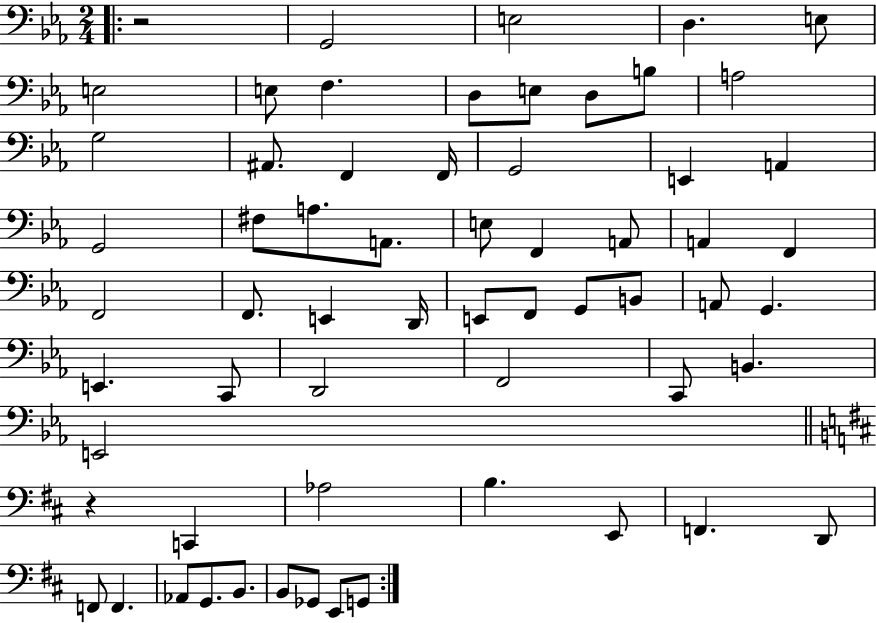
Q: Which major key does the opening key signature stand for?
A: Eb major